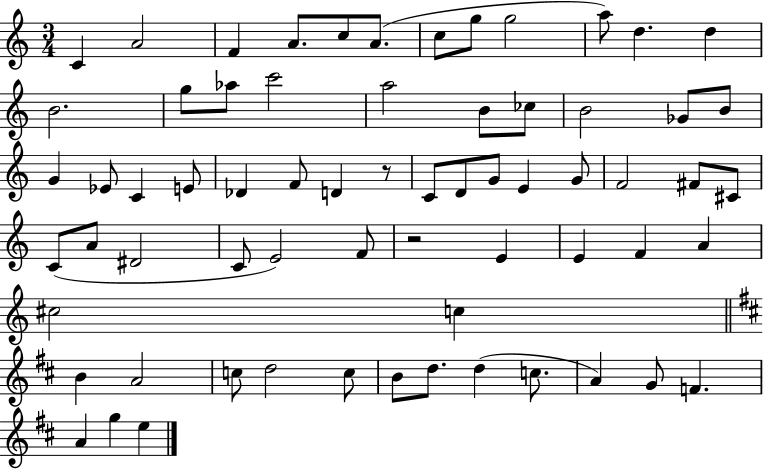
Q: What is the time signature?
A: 3/4